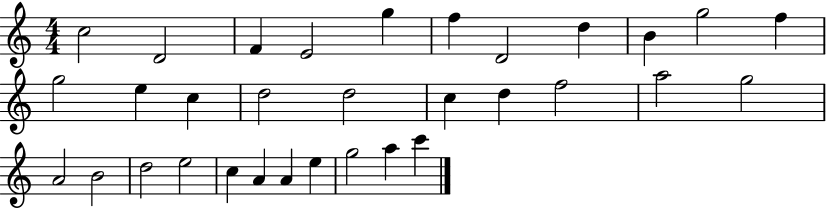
X:1
T:
M:4/4
L:1/8
K:C
c4 D4 | F2 E4 g2 | f2 D4 d2 | B2 g4 f2 |
g4 e2 c2 | d4 d4 | c2 d2 f4 | a4 g4 |
A4 B4 | d4 e4 | c2 A2 A2 e2 | g4 a2 c'2 |]